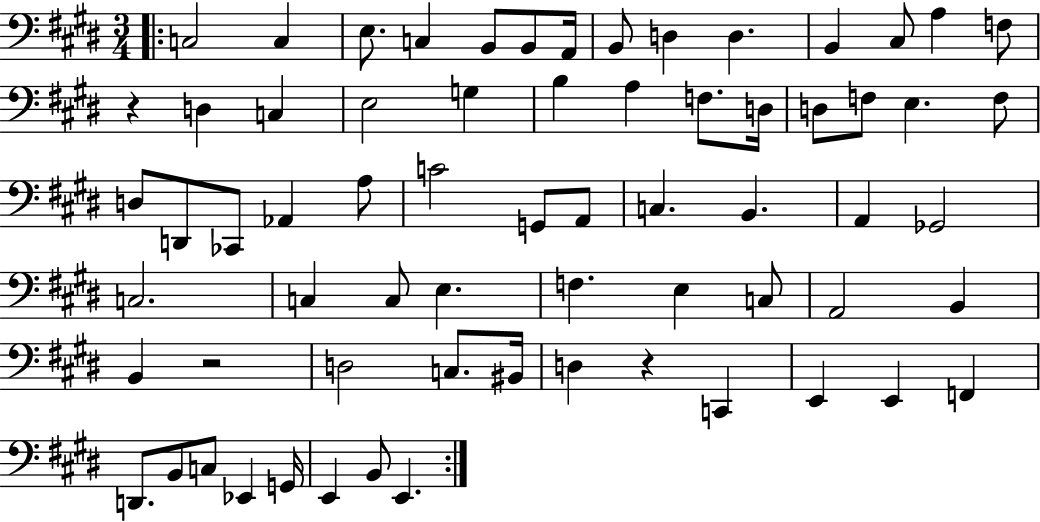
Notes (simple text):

C3/h C3/q E3/e. C3/q B2/e B2/e A2/s B2/e D3/q D3/q. B2/q C#3/e A3/q F3/e R/q D3/q C3/q E3/h G3/q B3/q A3/q F3/e. D3/s D3/e F3/e E3/q. F3/e D3/e D2/e Cb2/e Ab2/q A3/e C4/h G2/e A2/e C3/q. B2/q. A2/q Gb2/h C3/h. C3/q C3/e E3/q. F3/q. E3/q C3/e A2/h B2/q B2/q R/h D3/h C3/e. B#2/s D3/q R/q C2/q E2/q E2/q F2/q D2/e. B2/e C3/e Eb2/q G2/s E2/q B2/e E2/q.